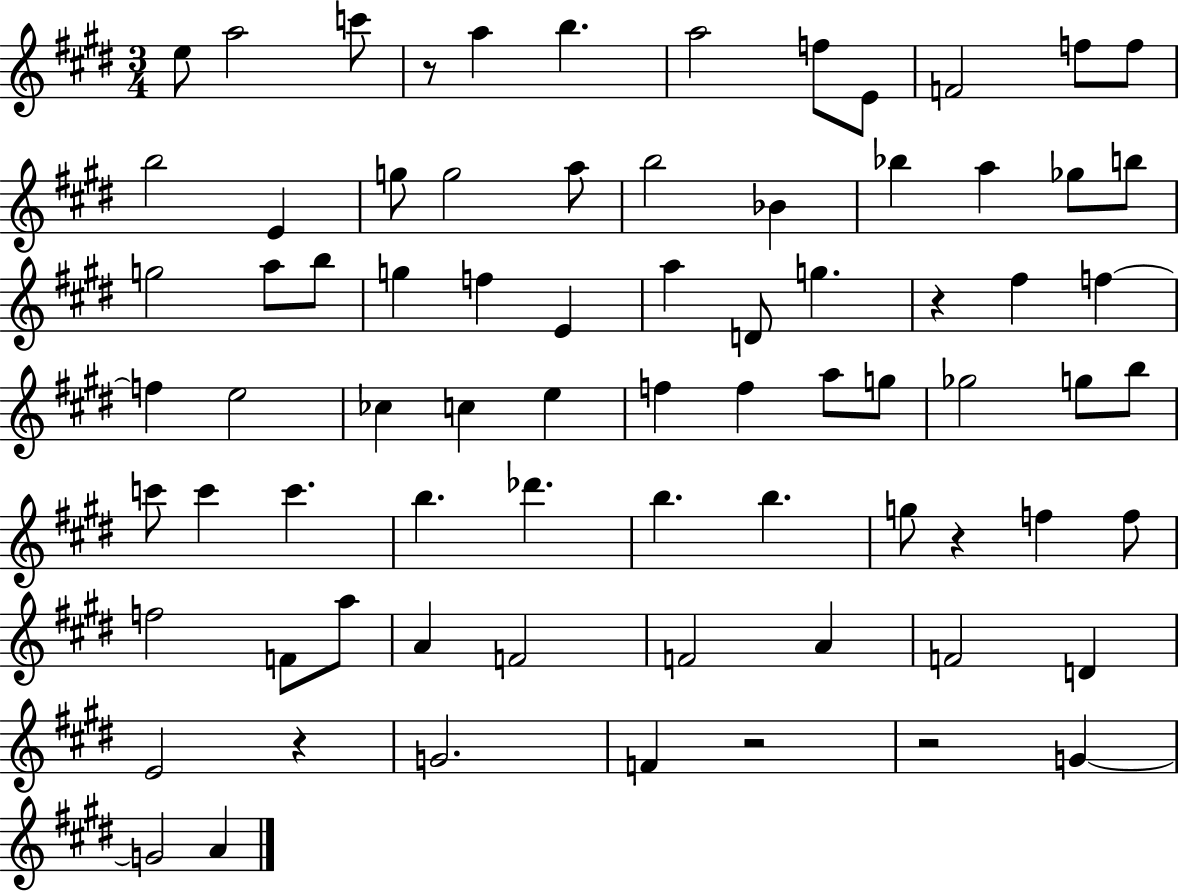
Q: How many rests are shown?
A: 6